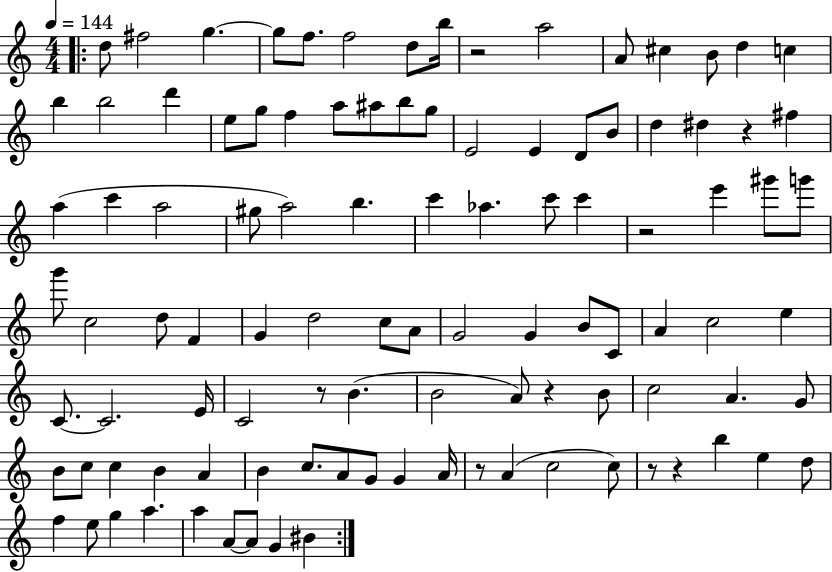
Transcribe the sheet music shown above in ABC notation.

X:1
T:
M:4/4
L:1/8
Q:1/4=144
K:C
|: d ^f4 g3- | g f3/2 f4 d b/2 | z4 a4 | A ^c2 B d2 =c2 |
b2 b4 d'2 | e g f2 a ^a b g | E4 E2 D B | d2 ^d2 z2 ^f2 |
(a2 c'2 a4 | ^g a4) b3 | c'2 _a3 c' c'2 | z4 e'2 ^g' =g' |
g' c4 d F2 | G2 d4 c A | G4 G2 B C | A2 c4 e2 |
C3/2- C6 E/2 | C4 z (B3 | B4 A) z2 B | c4 A3 G |
B c c2 B2 A2 | B2 c3/2 A G G2 A/2 | z (A2 c4 c) | z z2 b2 e2 d |
f2 e g2 a3 | a2 A- A G2 ^B2 :|